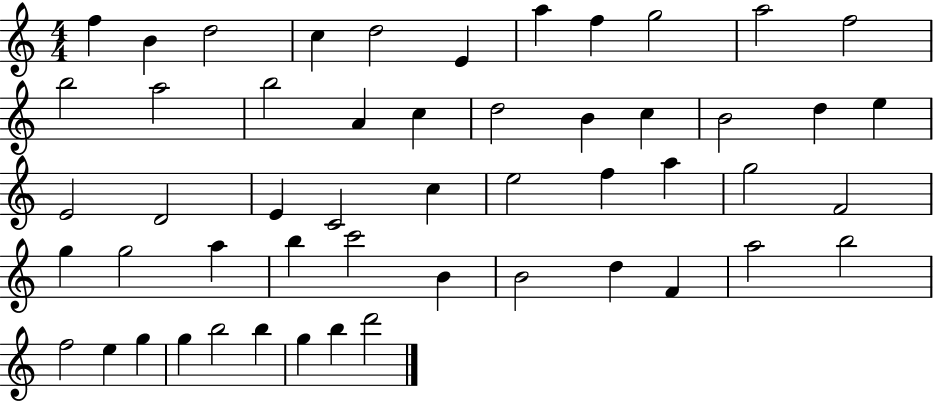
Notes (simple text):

F5/q B4/q D5/h C5/q D5/h E4/q A5/q F5/q G5/h A5/h F5/h B5/h A5/h B5/h A4/q C5/q D5/h B4/q C5/q B4/h D5/q E5/q E4/h D4/h E4/q C4/h C5/q E5/h F5/q A5/q G5/h F4/h G5/q G5/h A5/q B5/q C6/h B4/q B4/h D5/q F4/q A5/h B5/h F5/h E5/q G5/q G5/q B5/h B5/q G5/q B5/q D6/h